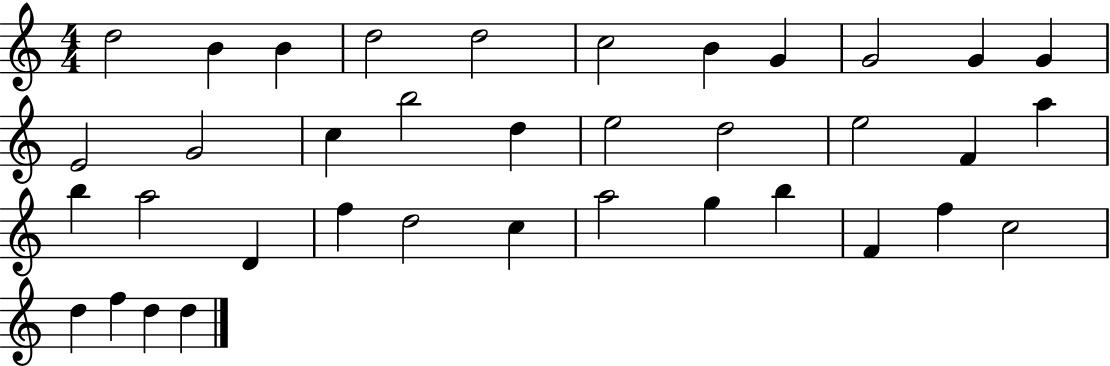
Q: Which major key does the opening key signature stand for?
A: C major